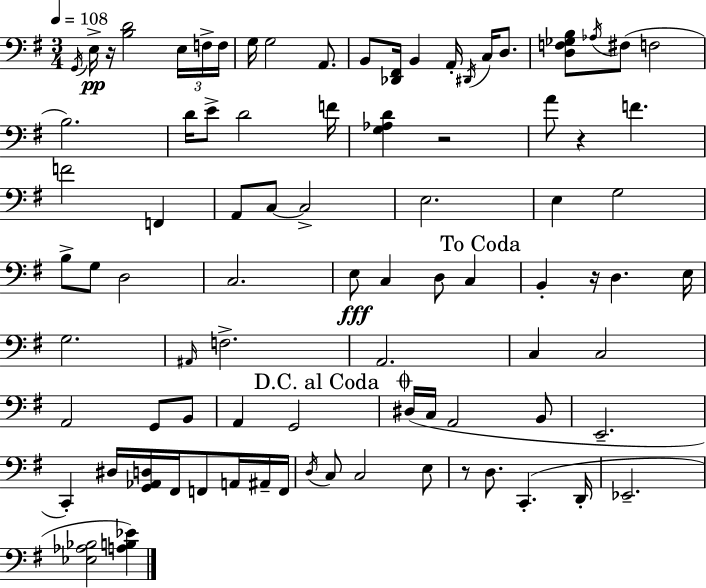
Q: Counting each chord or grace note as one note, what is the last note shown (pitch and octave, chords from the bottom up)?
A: [A3,B3,Eb4]